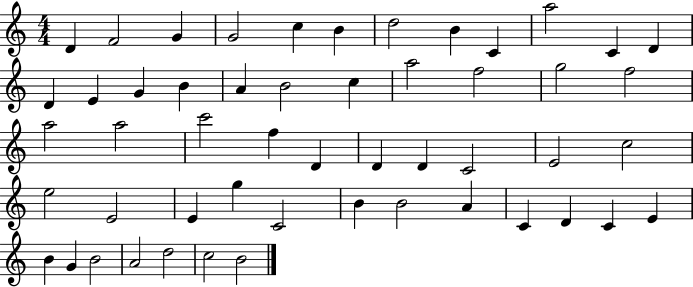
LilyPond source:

{
  \clef treble
  \numericTimeSignature
  \time 4/4
  \key c \major
  d'4 f'2 g'4 | g'2 c''4 b'4 | d''2 b'4 c'4 | a''2 c'4 d'4 | \break d'4 e'4 g'4 b'4 | a'4 b'2 c''4 | a''2 f''2 | g''2 f''2 | \break a''2 a''2 | c'''2 f''4 d'4 | d'4 d'4 c'2 | e'2 c''2 | \break e''2 e'2 | e'4 g''4 c'2 | b'4 b'2 a'4 | c'4 d'4 c'4 e'4 | \break b'4 g'4 b'2 | a'2 d''2 | c''2 b'2 | \bar "|."
}